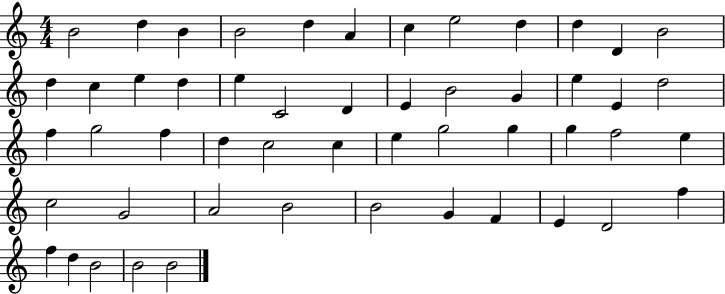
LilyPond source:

{
  \clef treble
  \numericTimeSignature
  \time 4/4
  \key c \major
  b'2 d''4 b'4 | b'2 d''4 a'4 | c''4 e''2 d''4 | d''4 d'4 b'2 | \break d''4 c''4 e''4 d''4 | e''4 c'2 d'4 | e'4 b'2 g'4 | e''4 e'4 d''2 | \break f''4 g''2 f''4 | d''4 c''2 c''4 | e''4 g''2 g''4 | g''4 f''2 e''4 | \break c''2 g'2 | a'2 b'2 | b'2 g'4 f'4 | e'4 d'2 f''4 | \break f''4 d''4 b'2 | b'2 b'2 | \bar "|."
}